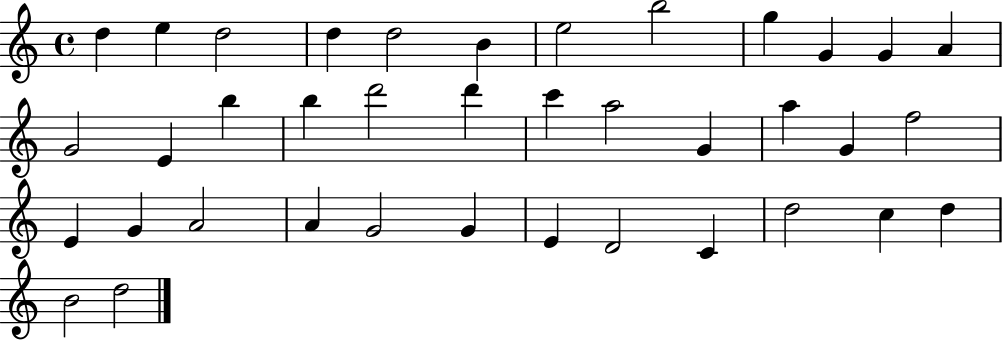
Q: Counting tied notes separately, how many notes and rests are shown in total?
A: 38